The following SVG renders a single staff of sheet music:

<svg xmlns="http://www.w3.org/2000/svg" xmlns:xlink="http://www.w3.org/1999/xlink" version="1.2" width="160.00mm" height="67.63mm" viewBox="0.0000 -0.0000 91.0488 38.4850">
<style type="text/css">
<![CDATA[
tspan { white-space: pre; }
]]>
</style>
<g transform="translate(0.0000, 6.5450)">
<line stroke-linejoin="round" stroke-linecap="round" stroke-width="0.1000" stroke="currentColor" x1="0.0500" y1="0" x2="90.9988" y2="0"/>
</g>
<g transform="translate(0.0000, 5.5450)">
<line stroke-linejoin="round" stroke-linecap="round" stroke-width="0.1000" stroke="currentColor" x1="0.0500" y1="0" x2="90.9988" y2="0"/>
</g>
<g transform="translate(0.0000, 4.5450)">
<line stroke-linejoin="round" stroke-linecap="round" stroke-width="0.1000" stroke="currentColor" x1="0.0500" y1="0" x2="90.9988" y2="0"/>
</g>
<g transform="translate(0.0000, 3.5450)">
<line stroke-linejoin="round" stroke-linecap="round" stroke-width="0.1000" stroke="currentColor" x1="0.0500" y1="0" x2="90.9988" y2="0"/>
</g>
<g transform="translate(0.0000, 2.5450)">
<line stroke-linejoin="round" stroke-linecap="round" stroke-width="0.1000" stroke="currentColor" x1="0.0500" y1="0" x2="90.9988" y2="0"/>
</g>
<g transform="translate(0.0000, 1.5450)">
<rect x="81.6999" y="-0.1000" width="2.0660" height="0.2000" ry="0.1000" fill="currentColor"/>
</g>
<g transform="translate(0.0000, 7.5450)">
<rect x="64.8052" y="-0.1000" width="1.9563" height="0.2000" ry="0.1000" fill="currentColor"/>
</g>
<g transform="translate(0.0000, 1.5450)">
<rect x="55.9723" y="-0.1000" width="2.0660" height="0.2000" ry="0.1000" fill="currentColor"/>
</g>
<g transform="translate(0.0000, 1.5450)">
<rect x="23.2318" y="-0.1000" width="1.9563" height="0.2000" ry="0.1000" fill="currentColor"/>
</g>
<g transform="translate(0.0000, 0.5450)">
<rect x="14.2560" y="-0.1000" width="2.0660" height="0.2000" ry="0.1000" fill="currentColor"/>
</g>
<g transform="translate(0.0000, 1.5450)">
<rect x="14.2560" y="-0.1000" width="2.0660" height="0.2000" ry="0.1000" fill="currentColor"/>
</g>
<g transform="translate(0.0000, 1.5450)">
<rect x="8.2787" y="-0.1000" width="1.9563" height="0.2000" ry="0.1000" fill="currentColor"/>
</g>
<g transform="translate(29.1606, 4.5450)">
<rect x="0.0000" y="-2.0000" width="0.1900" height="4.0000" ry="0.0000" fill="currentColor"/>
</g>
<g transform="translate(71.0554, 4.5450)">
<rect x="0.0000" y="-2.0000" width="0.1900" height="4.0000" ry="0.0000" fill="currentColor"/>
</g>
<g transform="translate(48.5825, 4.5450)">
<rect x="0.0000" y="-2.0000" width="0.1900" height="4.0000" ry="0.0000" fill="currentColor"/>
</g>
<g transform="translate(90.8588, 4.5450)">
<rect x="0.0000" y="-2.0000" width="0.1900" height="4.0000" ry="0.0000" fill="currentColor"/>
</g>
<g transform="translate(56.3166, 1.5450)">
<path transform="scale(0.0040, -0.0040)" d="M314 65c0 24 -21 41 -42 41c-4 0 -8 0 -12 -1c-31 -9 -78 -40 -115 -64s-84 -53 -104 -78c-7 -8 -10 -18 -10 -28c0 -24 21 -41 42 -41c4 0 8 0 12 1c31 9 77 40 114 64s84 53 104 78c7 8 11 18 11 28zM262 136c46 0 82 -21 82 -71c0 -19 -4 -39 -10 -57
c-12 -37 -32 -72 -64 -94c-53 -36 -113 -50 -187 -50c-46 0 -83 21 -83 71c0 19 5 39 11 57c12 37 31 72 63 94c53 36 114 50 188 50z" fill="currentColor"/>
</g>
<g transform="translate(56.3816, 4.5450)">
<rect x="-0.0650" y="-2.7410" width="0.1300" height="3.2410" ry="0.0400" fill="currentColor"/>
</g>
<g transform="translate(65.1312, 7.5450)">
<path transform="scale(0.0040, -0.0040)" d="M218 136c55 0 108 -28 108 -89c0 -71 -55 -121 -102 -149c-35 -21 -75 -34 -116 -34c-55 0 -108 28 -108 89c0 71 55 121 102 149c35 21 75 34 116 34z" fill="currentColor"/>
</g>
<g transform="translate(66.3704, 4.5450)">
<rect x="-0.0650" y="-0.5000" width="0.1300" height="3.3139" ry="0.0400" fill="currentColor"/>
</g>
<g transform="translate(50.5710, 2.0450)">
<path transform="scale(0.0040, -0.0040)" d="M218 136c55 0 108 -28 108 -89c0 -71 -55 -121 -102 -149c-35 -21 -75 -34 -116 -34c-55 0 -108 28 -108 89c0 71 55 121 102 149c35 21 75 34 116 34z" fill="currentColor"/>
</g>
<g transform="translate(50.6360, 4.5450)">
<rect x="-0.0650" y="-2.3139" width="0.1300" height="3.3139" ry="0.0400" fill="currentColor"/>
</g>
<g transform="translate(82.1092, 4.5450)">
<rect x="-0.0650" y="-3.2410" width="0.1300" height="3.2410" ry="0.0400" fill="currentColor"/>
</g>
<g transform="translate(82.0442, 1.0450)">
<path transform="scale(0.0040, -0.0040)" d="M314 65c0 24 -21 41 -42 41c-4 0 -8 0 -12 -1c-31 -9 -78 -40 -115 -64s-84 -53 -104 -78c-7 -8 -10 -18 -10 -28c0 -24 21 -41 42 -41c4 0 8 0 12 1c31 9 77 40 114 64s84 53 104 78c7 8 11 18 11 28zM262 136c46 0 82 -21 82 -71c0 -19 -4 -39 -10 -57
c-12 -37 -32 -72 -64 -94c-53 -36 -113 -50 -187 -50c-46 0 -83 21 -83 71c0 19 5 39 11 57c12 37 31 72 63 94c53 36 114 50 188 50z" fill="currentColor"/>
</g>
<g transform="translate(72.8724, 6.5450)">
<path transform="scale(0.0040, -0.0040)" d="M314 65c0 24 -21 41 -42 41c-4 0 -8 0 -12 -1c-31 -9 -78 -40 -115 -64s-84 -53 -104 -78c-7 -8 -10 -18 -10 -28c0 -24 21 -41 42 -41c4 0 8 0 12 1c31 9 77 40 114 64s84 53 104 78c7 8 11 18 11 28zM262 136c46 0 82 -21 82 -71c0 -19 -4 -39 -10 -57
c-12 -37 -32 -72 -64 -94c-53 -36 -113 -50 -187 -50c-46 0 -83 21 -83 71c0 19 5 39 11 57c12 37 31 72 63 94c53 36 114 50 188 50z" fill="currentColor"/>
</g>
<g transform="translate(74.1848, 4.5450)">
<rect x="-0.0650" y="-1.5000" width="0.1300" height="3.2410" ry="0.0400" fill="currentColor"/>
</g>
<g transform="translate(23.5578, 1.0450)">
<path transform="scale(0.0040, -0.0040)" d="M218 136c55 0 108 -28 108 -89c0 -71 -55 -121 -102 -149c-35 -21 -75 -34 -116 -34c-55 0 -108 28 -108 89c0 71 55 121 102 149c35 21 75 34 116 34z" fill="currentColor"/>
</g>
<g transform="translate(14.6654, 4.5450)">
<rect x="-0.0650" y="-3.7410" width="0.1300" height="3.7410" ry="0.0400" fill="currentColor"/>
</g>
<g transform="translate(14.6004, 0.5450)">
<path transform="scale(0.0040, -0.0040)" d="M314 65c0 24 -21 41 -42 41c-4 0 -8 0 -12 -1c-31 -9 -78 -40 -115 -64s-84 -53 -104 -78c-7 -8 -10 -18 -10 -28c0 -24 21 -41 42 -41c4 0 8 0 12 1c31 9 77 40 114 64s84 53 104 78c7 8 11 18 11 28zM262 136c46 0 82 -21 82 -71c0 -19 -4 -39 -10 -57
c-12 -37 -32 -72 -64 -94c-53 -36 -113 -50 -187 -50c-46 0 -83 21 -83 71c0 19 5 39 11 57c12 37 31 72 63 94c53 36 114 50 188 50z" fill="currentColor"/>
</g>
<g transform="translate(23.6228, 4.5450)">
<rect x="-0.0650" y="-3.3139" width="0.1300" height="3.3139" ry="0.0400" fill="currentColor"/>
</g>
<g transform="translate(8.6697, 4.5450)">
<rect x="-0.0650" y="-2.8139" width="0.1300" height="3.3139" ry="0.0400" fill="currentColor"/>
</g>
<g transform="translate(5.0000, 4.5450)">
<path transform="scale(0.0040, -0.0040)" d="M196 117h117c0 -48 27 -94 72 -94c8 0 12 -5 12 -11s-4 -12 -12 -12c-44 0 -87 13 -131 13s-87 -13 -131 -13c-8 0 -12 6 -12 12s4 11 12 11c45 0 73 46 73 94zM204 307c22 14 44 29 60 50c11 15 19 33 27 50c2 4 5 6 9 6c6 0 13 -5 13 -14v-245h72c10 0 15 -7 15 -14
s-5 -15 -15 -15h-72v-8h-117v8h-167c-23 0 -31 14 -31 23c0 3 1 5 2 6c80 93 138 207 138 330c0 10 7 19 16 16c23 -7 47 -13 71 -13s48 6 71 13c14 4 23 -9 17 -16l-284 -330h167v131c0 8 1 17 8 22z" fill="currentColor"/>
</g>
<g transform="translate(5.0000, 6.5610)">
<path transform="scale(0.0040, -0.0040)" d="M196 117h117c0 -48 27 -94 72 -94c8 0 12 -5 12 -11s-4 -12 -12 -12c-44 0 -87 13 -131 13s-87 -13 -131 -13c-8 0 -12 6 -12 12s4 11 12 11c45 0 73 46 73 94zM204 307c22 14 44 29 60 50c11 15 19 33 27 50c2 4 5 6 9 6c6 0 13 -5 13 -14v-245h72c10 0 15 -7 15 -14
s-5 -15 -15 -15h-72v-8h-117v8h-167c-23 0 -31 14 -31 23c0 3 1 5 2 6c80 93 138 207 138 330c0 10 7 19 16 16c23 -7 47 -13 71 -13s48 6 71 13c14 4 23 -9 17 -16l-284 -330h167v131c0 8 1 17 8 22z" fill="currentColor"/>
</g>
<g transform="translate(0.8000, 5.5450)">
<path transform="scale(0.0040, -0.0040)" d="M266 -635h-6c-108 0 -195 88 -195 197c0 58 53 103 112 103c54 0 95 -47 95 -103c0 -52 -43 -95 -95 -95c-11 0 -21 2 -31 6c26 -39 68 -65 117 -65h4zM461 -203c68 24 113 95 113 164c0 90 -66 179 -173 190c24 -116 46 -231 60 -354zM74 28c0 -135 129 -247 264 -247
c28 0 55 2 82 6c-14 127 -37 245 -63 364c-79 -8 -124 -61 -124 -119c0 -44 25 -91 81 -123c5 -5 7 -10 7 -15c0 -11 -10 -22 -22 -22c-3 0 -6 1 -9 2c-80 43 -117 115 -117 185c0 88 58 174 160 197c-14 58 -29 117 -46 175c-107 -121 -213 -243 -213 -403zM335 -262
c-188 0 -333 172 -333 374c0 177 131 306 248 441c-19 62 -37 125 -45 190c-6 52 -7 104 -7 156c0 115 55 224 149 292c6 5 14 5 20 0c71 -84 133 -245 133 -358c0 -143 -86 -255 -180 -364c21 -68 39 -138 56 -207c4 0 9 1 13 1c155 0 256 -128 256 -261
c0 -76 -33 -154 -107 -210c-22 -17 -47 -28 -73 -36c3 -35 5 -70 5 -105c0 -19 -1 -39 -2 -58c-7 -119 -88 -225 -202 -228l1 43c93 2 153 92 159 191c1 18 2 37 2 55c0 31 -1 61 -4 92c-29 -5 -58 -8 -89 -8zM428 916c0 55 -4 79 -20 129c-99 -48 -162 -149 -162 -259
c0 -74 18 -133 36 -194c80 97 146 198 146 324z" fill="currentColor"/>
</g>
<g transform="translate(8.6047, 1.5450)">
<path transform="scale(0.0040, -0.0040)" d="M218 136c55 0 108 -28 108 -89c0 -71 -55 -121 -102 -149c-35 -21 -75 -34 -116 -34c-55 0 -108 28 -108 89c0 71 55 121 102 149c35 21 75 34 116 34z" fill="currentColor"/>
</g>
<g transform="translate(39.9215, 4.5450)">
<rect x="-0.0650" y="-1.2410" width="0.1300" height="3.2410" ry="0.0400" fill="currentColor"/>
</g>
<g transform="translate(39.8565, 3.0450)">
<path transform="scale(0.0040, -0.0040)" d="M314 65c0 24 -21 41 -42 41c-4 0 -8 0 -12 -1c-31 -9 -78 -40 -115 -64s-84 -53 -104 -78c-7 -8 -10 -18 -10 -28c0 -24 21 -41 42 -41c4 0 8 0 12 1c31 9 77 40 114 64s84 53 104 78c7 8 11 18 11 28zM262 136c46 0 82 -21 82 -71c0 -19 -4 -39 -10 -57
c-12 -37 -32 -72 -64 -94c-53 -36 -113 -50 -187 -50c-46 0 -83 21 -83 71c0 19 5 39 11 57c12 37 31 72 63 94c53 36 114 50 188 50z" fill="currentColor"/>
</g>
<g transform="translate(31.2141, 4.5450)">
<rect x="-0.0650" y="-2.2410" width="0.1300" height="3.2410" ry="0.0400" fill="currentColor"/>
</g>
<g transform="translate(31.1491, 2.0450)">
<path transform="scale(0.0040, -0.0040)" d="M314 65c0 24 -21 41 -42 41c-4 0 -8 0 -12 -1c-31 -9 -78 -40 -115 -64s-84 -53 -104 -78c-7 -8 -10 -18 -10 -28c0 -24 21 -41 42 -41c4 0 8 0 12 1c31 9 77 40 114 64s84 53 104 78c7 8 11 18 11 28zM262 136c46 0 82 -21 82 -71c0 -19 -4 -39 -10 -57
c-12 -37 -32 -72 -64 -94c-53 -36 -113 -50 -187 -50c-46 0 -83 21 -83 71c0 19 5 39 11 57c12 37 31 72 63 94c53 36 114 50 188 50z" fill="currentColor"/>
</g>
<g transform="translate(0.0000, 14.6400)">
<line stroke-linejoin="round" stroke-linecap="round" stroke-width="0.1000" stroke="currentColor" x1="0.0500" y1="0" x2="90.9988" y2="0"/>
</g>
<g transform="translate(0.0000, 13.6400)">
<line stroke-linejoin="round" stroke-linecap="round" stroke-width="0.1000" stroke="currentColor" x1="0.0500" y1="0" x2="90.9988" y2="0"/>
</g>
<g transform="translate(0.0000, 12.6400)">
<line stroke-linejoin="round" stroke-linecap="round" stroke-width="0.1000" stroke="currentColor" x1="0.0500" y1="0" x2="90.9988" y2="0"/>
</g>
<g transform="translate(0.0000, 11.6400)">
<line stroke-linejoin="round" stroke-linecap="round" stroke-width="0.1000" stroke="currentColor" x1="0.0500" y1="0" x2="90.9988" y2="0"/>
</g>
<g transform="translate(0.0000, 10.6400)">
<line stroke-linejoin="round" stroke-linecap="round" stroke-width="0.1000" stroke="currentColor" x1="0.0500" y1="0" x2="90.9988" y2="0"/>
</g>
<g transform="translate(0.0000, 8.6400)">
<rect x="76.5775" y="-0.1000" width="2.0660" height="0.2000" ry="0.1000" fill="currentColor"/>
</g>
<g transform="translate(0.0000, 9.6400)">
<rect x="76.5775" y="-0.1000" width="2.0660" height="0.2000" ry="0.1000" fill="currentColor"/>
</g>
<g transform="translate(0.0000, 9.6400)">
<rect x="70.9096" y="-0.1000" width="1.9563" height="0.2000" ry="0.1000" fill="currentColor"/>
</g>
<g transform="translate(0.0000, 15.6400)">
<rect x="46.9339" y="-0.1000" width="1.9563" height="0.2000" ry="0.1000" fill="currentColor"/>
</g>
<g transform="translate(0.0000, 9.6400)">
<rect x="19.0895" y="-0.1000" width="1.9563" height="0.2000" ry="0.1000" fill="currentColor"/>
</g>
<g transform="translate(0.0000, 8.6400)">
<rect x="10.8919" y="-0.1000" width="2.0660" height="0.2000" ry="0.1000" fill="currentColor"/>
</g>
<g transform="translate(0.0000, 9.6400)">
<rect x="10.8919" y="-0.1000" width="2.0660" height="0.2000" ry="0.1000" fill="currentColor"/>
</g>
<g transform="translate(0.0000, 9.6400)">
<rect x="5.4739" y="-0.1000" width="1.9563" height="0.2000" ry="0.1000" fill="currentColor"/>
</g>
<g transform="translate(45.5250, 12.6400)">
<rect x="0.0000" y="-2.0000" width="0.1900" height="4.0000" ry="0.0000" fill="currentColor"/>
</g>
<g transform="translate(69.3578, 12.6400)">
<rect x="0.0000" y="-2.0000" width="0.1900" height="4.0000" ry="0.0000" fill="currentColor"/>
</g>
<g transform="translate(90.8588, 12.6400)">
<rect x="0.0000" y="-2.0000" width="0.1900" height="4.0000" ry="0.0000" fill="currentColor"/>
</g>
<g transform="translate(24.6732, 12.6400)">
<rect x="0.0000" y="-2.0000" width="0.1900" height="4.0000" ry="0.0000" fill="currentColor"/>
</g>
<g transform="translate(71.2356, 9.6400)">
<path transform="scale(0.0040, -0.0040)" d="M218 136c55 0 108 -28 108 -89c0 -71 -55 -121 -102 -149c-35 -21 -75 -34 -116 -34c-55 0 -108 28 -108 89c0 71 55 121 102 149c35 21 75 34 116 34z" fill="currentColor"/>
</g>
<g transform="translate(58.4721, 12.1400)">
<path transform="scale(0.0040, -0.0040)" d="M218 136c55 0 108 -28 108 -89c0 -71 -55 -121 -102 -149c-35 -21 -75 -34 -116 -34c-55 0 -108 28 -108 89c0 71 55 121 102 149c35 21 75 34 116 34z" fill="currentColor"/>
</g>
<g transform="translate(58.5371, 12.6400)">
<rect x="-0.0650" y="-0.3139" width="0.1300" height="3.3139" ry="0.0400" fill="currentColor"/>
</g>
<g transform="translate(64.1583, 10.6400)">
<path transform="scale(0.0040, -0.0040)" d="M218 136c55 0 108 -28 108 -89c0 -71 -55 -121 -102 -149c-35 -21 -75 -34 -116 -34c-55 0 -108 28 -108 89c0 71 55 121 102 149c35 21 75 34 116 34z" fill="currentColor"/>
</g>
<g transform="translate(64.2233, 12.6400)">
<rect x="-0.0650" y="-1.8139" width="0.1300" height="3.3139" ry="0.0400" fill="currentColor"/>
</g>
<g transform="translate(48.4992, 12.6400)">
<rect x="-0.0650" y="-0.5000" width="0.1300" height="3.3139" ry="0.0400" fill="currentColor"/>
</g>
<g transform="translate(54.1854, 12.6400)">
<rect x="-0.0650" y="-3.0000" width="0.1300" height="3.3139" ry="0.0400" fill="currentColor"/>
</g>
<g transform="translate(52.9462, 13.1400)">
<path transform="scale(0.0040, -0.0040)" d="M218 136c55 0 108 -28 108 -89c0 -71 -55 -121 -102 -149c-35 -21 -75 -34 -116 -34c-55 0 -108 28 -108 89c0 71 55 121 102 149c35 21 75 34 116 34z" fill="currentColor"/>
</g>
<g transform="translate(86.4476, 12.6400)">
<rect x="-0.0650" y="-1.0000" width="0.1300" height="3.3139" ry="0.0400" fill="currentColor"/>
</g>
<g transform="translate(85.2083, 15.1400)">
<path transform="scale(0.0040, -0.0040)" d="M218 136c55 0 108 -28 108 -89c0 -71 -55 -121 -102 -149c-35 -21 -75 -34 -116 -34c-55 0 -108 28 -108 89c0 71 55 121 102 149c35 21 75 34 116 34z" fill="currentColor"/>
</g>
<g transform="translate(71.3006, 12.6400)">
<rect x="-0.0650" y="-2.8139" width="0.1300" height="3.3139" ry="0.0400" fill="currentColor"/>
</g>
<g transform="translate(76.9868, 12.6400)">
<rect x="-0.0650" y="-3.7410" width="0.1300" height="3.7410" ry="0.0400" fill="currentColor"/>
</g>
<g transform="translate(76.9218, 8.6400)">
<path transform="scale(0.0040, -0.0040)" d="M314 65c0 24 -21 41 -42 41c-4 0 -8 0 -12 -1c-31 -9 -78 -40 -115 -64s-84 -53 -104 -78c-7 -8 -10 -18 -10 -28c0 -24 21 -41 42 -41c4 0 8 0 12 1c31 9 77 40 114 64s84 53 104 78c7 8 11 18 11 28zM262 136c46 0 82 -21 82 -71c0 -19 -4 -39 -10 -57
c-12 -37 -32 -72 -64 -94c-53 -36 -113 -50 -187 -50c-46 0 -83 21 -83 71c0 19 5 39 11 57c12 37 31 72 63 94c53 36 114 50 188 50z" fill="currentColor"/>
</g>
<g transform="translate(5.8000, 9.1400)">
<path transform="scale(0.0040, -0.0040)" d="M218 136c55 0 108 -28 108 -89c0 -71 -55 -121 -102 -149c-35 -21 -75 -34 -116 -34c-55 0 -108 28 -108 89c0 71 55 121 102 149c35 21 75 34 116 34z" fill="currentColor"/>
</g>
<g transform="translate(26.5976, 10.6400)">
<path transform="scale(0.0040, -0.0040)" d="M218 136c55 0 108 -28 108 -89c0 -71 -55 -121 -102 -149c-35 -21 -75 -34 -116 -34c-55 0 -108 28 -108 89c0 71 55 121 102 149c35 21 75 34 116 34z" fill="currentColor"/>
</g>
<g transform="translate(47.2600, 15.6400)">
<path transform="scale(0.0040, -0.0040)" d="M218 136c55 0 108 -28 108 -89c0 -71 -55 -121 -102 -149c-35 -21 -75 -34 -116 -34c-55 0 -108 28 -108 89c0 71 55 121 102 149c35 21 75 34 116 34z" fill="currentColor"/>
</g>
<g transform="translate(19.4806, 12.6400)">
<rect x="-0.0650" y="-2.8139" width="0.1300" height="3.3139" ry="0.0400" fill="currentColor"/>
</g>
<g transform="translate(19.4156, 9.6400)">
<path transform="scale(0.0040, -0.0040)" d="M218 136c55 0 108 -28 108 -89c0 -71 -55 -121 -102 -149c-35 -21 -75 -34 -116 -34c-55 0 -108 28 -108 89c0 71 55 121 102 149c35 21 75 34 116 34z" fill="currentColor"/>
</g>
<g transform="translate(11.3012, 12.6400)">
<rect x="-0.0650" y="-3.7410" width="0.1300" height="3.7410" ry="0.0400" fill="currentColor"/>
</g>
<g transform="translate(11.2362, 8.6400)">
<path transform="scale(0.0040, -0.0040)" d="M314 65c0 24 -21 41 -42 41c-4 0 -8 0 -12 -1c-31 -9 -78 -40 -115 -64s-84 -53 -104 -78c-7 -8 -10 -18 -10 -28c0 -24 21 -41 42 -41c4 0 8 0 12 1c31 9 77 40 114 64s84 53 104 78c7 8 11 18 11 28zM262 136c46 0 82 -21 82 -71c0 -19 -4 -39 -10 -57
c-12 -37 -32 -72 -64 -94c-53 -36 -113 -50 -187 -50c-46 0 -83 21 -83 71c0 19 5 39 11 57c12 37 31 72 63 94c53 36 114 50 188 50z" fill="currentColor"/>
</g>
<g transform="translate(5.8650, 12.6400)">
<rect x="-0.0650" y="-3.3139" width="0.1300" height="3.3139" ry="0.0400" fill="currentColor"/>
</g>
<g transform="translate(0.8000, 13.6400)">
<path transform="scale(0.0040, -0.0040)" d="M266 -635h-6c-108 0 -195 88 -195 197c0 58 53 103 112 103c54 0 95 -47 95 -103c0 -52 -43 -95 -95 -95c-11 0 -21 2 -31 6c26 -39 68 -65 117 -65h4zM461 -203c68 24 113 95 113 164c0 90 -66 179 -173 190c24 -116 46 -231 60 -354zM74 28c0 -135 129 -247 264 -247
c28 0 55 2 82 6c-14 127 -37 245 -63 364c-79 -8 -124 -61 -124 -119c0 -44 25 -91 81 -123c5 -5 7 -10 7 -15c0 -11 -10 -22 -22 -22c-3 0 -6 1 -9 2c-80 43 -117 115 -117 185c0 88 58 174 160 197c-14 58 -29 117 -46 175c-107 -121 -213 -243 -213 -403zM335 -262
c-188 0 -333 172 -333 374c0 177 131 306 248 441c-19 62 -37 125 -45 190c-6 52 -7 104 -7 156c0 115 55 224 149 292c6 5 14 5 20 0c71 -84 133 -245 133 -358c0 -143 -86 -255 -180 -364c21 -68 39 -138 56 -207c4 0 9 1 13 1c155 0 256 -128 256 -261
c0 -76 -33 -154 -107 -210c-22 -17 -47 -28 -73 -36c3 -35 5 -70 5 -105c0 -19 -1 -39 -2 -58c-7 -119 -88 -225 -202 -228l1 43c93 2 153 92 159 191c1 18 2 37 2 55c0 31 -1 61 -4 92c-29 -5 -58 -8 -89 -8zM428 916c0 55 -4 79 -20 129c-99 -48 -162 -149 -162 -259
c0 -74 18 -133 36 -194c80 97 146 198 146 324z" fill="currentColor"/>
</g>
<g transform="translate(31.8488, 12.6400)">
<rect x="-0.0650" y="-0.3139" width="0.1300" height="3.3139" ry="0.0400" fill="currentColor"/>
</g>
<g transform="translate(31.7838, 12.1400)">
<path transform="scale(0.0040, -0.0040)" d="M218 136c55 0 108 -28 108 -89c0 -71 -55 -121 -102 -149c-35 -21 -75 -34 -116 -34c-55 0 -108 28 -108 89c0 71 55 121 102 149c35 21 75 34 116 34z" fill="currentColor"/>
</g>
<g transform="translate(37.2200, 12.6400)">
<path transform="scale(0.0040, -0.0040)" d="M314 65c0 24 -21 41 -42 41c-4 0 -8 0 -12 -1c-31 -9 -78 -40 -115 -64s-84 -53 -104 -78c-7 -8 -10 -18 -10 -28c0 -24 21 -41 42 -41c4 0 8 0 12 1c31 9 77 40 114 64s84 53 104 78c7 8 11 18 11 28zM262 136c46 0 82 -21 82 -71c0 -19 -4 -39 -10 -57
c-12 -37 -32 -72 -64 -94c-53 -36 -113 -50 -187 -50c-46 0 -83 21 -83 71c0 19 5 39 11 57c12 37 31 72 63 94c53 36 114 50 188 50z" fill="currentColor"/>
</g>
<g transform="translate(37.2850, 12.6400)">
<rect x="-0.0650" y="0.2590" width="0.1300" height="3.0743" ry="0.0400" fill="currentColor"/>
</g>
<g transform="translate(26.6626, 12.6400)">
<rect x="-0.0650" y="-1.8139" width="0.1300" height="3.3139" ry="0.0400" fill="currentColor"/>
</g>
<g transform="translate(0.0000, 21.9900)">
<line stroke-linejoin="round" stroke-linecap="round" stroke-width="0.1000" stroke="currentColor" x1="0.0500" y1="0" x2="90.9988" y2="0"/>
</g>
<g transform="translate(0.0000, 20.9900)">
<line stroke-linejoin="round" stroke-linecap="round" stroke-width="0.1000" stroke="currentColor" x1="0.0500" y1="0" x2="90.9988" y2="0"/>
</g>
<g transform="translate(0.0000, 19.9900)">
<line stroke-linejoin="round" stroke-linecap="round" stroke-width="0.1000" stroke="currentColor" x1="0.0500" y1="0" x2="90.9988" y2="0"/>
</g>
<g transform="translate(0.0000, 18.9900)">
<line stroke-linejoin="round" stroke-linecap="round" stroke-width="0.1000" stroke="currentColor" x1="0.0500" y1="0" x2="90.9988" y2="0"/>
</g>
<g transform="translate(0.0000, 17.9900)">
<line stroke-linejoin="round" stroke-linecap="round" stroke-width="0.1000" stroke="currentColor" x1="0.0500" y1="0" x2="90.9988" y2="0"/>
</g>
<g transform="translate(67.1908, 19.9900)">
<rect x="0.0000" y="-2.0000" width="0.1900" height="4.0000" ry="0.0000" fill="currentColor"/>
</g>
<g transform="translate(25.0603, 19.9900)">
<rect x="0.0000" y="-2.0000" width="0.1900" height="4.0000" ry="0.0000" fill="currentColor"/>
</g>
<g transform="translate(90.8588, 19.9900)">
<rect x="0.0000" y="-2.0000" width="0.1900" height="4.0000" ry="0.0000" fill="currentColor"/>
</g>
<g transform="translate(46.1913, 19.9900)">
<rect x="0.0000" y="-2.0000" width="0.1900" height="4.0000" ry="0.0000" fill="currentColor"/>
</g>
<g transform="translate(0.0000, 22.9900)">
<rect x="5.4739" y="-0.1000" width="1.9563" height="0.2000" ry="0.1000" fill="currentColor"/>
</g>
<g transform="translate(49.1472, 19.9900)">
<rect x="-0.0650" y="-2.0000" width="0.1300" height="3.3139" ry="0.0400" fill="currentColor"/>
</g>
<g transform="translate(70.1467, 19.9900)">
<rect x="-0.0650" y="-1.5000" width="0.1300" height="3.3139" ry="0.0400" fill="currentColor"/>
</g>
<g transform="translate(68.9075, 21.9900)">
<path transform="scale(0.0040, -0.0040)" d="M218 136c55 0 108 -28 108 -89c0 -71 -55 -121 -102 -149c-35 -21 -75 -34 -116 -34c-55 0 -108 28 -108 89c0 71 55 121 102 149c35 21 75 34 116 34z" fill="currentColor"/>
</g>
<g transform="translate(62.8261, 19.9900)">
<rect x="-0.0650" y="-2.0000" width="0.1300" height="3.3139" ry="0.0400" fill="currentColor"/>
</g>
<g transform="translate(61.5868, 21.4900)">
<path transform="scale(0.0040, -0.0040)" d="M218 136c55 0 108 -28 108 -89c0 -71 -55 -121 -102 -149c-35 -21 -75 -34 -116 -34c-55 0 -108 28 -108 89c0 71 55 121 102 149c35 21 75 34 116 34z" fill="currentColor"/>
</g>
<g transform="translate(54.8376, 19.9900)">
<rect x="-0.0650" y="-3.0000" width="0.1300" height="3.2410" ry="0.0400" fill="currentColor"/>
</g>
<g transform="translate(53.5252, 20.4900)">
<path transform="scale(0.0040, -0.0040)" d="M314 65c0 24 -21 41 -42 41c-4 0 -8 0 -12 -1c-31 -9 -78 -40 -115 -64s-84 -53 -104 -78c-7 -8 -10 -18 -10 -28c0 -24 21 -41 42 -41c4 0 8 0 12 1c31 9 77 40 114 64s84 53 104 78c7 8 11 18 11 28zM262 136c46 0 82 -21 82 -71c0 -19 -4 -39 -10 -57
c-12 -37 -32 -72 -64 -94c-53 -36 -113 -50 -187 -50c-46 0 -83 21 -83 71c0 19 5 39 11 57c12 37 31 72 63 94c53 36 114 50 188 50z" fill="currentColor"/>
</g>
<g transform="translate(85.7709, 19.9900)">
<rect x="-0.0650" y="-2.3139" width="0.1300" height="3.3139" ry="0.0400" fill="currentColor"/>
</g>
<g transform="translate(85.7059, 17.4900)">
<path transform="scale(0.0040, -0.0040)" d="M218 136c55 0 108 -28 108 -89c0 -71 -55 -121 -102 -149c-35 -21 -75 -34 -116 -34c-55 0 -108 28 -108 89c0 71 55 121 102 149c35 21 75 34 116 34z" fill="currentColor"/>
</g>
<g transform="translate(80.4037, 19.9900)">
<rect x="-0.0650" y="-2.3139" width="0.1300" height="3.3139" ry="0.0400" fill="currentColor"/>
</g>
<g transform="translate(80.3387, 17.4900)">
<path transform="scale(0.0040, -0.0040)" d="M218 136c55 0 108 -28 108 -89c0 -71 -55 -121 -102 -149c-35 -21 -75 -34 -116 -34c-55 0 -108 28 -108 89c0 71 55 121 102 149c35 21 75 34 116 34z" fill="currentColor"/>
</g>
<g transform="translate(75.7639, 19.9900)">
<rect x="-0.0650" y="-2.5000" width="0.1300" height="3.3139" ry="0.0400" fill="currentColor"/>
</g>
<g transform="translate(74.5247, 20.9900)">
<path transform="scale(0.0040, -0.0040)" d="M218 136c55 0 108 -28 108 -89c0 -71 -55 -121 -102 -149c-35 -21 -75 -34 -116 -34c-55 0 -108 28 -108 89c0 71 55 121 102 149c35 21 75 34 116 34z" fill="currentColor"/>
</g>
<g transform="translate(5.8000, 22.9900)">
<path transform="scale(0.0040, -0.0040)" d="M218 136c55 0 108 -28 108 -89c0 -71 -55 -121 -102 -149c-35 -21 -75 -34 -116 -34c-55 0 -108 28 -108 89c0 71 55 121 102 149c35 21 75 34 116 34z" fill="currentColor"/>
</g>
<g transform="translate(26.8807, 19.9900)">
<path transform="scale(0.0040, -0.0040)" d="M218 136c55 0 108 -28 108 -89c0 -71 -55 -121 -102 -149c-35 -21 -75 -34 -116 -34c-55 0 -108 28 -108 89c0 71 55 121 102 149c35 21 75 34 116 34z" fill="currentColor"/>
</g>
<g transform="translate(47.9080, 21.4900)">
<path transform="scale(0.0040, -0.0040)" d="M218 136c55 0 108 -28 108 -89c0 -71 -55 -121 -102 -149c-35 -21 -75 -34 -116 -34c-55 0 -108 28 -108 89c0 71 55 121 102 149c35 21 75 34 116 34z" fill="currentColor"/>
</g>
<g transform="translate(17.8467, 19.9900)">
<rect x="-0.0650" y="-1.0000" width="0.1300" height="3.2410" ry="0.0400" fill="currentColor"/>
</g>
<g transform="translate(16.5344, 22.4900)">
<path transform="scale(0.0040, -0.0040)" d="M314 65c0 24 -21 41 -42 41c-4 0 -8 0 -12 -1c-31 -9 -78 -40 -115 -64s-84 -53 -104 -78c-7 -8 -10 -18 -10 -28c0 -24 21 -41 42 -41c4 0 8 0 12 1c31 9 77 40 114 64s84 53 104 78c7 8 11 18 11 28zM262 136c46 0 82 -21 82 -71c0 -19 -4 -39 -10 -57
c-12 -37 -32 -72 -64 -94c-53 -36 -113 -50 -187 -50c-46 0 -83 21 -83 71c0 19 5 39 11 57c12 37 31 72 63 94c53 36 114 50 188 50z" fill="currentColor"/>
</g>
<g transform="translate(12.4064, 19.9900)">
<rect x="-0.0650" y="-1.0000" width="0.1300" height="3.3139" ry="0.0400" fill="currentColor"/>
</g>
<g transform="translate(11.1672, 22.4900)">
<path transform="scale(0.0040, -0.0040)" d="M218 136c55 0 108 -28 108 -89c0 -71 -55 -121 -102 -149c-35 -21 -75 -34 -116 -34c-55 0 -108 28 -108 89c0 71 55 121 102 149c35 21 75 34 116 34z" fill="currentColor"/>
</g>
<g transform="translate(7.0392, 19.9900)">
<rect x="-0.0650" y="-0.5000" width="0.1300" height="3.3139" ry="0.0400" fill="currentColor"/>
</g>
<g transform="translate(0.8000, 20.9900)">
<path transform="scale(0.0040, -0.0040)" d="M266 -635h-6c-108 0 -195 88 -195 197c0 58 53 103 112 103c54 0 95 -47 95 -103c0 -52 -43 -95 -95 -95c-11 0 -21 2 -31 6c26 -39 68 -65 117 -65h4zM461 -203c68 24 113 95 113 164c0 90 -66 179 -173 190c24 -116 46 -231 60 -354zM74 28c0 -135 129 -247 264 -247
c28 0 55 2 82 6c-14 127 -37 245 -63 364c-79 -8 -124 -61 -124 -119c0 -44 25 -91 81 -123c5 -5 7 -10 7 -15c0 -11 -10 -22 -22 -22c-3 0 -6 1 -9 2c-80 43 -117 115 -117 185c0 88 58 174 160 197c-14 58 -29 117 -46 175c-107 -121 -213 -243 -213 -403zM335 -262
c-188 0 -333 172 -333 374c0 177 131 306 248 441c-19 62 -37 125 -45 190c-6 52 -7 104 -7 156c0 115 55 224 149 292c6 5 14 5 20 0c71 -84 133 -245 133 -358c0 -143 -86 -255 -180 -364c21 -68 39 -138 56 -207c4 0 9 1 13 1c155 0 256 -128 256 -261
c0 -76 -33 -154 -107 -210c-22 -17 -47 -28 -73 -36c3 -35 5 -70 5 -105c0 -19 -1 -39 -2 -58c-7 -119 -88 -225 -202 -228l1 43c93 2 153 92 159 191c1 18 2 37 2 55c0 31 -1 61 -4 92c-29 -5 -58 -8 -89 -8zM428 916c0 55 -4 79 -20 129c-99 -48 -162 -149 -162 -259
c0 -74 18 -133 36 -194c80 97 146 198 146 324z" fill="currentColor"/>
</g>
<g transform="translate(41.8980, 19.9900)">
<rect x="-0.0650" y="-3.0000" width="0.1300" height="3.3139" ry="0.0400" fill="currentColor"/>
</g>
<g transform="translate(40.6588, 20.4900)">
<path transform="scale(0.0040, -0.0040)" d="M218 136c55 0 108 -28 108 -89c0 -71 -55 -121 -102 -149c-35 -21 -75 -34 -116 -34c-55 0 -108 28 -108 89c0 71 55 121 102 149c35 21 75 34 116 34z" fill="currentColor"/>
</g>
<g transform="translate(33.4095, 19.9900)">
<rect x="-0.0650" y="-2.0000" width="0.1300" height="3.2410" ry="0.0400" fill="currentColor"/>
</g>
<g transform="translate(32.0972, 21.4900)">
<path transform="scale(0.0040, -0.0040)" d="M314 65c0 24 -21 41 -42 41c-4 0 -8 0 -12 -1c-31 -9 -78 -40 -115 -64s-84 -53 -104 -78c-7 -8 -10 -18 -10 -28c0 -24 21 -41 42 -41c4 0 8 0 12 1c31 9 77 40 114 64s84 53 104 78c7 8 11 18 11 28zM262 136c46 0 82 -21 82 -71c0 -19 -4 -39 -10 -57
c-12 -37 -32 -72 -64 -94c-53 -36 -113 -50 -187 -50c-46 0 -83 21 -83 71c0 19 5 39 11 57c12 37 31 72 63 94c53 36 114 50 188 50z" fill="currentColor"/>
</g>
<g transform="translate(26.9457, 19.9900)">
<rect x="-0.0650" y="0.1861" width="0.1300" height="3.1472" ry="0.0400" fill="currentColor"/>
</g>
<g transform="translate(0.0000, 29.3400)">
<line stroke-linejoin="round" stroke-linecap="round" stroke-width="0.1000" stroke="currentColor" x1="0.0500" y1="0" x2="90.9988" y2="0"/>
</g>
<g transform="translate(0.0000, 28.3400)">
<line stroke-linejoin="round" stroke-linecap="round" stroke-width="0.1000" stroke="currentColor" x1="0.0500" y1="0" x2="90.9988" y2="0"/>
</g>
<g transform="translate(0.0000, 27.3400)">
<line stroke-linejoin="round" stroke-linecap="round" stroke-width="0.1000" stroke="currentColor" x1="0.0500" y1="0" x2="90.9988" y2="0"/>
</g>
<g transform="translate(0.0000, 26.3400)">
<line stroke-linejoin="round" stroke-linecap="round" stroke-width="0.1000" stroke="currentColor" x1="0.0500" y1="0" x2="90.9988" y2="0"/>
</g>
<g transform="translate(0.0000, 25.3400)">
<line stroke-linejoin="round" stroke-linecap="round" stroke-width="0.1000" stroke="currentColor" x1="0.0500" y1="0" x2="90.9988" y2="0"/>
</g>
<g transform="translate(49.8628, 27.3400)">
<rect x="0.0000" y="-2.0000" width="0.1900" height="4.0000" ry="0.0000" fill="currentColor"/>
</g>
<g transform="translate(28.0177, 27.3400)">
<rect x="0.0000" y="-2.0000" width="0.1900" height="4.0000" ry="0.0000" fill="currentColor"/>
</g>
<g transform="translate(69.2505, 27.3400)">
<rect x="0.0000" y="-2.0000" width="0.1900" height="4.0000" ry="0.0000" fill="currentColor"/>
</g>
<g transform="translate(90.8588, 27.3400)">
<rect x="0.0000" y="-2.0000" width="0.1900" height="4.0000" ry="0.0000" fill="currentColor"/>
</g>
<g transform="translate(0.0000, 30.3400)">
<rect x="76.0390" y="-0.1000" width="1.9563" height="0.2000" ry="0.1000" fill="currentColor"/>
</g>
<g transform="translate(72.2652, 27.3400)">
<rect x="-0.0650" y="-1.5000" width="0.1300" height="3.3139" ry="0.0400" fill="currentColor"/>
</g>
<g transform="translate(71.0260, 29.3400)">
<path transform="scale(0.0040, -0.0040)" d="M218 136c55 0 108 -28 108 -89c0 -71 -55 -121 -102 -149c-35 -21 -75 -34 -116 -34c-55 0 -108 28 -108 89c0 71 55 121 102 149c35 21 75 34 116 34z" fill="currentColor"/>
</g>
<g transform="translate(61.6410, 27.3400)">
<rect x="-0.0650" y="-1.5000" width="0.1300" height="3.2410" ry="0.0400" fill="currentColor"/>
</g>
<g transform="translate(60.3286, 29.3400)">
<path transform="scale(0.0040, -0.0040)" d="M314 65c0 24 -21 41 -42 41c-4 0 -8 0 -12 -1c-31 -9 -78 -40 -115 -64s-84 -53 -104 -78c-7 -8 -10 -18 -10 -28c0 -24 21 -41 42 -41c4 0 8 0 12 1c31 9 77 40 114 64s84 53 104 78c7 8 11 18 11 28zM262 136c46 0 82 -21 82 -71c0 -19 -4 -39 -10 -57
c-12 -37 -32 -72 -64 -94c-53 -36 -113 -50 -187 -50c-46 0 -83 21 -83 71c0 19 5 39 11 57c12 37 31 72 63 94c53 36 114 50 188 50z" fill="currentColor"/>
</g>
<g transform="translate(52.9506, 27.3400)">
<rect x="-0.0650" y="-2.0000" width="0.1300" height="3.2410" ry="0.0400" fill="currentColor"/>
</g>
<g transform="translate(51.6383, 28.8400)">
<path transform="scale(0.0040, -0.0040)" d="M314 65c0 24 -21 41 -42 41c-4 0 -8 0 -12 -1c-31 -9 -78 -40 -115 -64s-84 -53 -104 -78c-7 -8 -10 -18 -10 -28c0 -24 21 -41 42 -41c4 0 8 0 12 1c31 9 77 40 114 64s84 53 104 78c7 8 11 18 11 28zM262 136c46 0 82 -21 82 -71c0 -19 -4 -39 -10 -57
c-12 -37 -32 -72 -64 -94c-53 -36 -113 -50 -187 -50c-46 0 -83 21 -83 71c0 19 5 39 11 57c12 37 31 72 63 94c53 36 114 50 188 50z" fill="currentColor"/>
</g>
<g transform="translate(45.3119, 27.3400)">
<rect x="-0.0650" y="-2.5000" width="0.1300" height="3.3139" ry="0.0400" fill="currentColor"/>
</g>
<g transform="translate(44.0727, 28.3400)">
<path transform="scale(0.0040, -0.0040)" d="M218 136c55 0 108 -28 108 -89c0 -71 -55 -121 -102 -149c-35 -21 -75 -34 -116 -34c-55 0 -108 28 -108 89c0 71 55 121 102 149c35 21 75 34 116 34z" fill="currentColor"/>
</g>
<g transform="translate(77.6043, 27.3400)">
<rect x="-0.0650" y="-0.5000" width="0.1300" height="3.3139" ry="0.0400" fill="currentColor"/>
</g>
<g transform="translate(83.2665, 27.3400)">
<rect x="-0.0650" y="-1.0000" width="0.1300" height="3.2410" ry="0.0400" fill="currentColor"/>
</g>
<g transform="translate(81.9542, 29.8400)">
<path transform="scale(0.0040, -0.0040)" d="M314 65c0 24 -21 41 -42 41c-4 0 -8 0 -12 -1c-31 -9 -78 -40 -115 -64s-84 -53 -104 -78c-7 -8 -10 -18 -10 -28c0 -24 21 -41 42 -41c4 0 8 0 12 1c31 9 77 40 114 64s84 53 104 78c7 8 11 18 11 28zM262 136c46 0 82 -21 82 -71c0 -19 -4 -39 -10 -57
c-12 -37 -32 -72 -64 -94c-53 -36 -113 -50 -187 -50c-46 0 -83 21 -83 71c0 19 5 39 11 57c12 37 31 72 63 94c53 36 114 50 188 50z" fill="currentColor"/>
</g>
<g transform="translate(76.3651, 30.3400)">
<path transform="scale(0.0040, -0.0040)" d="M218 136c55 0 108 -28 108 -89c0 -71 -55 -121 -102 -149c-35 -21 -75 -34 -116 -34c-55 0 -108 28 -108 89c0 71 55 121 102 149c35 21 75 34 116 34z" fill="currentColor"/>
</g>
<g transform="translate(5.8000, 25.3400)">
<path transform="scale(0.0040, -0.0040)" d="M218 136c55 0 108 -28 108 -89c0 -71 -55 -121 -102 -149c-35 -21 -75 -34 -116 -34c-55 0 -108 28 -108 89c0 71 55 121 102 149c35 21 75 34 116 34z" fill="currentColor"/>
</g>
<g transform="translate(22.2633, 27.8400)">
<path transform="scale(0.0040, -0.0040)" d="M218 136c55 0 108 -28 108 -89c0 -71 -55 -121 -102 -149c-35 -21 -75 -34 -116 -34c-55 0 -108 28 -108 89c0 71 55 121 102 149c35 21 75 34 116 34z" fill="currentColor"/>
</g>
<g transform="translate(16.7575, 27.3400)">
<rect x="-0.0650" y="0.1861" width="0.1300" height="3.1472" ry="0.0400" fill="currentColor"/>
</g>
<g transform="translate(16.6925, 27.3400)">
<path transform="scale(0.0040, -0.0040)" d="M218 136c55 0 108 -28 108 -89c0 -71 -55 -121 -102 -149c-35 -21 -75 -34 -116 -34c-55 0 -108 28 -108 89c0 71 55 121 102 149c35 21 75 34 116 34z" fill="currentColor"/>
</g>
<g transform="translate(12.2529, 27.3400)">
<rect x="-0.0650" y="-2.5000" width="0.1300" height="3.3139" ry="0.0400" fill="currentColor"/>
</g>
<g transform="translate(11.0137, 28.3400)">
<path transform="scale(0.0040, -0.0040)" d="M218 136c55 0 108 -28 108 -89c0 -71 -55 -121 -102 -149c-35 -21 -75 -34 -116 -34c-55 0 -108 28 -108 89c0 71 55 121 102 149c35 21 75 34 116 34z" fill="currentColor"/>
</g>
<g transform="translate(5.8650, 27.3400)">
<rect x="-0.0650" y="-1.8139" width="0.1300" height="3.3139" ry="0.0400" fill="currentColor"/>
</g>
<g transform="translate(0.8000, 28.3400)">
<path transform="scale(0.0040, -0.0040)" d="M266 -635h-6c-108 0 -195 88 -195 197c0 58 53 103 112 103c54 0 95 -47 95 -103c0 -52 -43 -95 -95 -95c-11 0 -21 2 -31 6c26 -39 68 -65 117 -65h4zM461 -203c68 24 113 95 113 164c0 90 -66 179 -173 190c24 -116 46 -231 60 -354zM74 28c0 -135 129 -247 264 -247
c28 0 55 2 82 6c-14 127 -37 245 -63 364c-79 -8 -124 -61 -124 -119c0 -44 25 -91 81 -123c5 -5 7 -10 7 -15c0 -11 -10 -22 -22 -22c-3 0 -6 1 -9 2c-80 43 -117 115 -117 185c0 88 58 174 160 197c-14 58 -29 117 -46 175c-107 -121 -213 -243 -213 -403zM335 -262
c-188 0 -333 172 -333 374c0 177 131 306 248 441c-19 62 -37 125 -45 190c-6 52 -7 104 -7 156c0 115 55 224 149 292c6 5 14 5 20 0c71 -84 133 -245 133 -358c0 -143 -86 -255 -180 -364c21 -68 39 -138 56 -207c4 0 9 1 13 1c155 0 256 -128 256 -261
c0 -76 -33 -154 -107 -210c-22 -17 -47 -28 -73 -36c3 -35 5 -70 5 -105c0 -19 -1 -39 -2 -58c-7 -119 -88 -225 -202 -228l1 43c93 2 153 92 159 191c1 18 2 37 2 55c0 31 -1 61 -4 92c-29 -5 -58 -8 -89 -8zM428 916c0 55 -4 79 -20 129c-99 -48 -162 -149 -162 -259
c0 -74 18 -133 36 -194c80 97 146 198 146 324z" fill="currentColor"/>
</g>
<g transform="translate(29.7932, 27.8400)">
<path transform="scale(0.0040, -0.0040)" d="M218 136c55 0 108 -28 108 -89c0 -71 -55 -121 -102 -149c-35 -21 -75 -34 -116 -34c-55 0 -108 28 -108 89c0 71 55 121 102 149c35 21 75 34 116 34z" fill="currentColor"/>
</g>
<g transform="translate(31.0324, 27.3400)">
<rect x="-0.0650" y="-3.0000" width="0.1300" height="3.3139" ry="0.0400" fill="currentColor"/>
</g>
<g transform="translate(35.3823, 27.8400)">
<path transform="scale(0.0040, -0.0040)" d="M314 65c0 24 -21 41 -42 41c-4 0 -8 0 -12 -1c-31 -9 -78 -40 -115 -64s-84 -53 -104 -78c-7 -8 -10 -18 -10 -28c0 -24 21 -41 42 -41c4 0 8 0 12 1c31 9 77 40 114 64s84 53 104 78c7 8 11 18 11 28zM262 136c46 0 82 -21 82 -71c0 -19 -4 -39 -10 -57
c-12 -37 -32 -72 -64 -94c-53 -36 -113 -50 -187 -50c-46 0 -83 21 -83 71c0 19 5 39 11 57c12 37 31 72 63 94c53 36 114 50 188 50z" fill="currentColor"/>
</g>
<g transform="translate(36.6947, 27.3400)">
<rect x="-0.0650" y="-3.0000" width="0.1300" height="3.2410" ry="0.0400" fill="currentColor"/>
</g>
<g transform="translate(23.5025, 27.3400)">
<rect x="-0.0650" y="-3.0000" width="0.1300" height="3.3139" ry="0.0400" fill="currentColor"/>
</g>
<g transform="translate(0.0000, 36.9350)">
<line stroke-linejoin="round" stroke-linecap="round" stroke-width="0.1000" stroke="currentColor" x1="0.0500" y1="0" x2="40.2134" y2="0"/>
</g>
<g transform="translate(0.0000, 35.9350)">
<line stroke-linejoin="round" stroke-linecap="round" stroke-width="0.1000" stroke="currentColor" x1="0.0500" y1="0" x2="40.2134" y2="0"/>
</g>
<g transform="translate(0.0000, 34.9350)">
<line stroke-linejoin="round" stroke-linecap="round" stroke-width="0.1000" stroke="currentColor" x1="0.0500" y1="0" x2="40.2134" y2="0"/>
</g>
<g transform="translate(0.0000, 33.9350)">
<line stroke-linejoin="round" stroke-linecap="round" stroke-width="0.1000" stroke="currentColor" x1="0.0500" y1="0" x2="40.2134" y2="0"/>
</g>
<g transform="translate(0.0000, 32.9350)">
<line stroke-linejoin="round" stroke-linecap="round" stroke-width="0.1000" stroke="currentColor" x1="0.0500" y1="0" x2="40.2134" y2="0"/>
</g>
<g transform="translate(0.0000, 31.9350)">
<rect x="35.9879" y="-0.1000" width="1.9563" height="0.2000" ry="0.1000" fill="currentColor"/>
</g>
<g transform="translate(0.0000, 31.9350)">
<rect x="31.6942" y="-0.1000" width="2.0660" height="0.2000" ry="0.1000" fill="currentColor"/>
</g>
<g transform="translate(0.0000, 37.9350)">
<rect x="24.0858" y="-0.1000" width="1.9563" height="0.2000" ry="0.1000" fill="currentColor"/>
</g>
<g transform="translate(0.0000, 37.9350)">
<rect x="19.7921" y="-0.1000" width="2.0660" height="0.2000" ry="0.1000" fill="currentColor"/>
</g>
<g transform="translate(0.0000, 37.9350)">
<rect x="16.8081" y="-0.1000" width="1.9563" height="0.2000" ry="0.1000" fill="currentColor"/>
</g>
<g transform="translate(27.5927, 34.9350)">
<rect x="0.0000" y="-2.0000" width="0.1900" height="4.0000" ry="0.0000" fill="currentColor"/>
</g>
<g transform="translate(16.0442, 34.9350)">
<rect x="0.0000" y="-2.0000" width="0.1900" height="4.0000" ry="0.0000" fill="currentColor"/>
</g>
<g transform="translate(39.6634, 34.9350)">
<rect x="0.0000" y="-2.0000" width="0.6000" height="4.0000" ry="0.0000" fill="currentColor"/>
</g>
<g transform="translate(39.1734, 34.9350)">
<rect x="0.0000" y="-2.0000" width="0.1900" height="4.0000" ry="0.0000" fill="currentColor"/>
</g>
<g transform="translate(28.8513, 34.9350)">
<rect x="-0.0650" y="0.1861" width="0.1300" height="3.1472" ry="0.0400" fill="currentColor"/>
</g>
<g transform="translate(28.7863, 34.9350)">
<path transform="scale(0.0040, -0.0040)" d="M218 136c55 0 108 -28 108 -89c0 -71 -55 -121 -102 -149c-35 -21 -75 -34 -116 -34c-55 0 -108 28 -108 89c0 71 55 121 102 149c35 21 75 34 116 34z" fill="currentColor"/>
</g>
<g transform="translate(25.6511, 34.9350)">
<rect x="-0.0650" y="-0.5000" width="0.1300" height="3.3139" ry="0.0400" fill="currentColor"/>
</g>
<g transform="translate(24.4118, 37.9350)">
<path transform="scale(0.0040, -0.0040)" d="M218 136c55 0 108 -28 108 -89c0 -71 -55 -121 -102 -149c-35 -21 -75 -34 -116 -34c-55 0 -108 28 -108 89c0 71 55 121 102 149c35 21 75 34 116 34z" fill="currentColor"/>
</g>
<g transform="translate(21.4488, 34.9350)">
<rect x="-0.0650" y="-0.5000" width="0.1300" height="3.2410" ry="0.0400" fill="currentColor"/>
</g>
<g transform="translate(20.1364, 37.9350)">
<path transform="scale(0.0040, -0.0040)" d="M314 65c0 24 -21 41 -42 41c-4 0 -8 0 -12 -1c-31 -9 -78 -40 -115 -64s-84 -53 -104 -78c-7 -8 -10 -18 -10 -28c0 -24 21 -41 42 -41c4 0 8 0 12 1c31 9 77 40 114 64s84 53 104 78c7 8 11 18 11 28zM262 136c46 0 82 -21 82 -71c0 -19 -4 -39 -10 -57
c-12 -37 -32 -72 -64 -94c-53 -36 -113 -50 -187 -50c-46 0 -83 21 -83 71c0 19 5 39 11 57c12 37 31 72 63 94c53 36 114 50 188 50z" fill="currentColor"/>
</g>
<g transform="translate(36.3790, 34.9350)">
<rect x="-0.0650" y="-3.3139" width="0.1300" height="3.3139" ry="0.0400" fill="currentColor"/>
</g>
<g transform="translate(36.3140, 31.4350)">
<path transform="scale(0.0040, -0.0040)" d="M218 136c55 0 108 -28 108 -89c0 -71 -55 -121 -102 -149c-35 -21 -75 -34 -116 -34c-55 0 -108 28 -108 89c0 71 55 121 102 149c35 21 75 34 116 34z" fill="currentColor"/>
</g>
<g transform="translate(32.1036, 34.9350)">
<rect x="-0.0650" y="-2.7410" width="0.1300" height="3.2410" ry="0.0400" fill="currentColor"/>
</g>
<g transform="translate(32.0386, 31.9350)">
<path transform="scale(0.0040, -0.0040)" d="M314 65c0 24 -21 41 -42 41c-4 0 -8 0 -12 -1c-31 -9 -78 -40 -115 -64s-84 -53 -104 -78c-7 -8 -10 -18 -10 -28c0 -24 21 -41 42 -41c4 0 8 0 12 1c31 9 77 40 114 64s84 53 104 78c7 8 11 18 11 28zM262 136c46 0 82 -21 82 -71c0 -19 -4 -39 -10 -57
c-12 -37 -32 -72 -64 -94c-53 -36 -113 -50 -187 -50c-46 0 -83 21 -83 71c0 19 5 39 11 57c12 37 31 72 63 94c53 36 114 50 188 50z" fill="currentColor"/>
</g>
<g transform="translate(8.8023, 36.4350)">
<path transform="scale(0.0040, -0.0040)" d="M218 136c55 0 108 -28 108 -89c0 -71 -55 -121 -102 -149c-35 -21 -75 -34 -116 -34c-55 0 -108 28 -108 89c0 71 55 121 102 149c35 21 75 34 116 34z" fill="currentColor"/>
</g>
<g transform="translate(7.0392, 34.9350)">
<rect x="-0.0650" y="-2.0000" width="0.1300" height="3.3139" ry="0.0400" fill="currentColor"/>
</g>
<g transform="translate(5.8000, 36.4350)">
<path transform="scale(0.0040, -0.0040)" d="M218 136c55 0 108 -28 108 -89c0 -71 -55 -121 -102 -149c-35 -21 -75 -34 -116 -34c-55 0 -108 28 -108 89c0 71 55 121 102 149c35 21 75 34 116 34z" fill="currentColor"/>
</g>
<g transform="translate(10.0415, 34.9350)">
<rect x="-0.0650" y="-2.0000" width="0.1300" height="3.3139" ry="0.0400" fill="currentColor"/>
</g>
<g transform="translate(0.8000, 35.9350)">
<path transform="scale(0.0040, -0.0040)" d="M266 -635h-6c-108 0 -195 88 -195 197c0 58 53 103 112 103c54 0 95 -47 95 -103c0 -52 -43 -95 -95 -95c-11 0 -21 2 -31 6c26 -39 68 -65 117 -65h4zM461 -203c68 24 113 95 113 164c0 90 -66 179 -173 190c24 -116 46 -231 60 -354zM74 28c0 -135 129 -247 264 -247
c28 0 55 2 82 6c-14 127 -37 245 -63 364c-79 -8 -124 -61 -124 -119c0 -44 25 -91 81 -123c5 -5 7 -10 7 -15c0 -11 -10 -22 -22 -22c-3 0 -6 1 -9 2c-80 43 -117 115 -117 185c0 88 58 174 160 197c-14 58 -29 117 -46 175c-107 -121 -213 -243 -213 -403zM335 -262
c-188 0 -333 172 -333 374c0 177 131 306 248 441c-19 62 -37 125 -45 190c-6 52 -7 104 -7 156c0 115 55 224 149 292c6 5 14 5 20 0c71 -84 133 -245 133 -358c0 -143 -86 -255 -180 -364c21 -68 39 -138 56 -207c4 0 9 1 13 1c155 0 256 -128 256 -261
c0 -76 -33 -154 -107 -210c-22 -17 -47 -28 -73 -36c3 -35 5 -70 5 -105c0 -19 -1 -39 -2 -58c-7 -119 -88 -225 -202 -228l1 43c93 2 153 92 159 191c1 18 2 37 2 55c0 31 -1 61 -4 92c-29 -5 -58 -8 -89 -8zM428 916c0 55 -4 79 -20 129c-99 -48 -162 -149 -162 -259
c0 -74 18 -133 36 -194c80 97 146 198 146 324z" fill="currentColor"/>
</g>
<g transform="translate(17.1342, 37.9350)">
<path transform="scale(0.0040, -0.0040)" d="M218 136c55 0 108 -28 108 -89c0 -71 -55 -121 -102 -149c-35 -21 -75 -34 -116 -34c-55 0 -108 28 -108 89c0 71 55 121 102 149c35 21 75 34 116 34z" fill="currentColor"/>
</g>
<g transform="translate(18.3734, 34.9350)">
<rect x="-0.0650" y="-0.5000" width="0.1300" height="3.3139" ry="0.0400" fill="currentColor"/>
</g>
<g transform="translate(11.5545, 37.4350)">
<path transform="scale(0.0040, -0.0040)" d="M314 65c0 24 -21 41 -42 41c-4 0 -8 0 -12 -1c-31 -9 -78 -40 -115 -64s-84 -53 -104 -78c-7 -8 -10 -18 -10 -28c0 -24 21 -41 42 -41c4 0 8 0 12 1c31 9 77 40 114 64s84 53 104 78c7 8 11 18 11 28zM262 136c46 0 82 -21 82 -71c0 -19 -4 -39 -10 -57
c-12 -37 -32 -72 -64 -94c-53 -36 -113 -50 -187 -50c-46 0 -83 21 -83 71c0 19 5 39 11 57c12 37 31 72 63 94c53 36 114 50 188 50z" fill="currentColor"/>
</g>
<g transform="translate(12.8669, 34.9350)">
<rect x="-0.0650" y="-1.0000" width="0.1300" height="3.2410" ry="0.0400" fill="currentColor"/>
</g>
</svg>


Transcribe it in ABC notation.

X:1
T:
M:4/4
L:1/8
K:C
a2 c'4 b2 | g4 e4 | g2 a4 C2 | E4 b4 |
b2 c'4 a2 | f2 c2 B4 | C2 A2 c2 f2 | a2 c'4 D2 |
C2 D2 D4 | B2 F4 A2 | F2 A4 F2 | E2 G2 g2 g2 |
f2 G2 B2 A2 | A2 A4 G2 | F4 E4 | E2 C2 D4 |
F2 F2 D4 | C2 C4 C2 | B2 a4 b2 |]